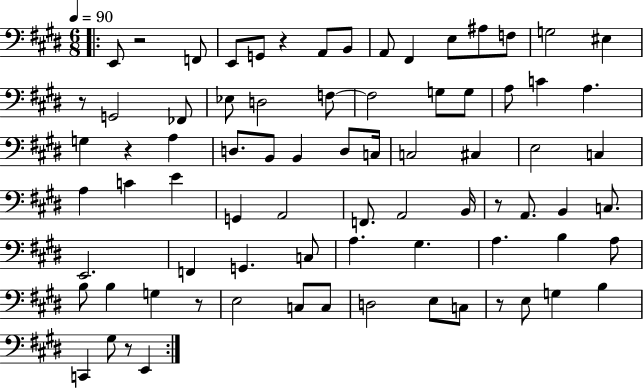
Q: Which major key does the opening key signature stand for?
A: E major